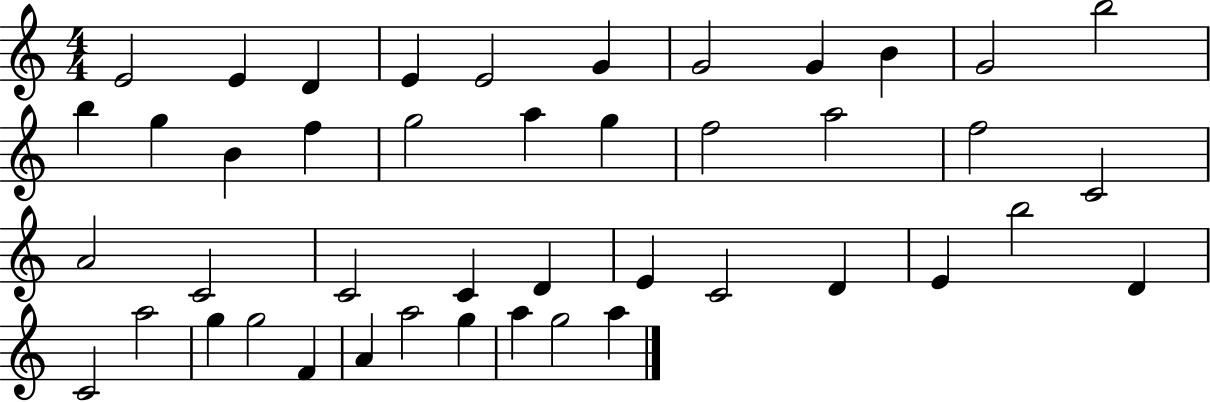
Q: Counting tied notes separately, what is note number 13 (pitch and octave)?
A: G5